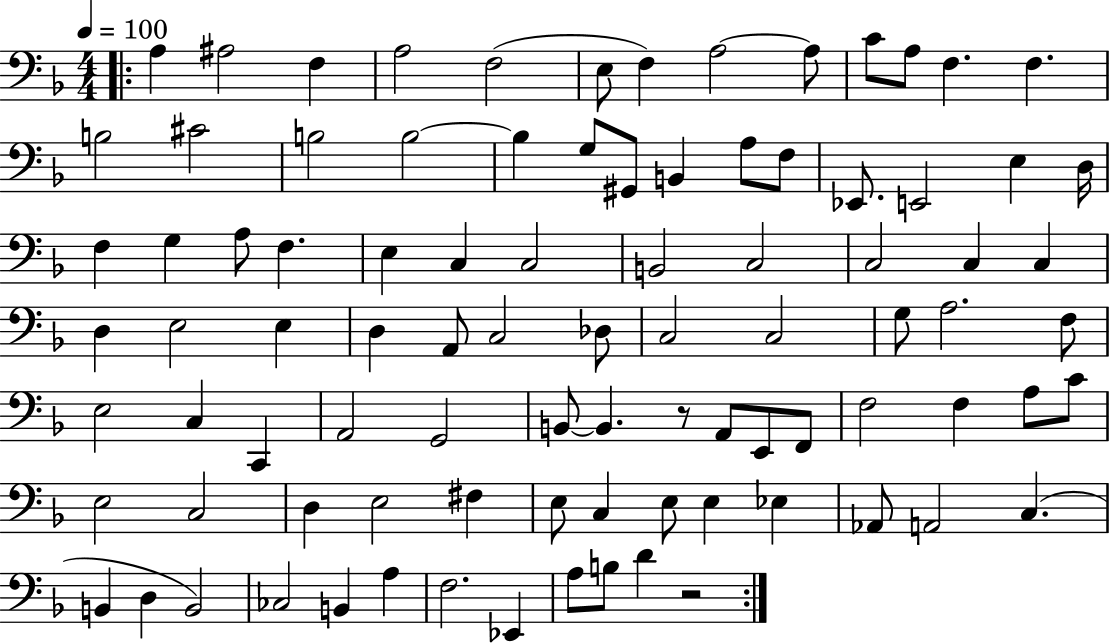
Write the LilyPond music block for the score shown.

{
  \clef bass
  \numericTimeSignature
  \time 4/4
  \key f \major
  \tempo 4 = 100
  \repeat volta 2 { \bar ".|:" a4 ais2 f4 | a2 f2( | e8 f4) a2~ a8 | c'8 a8 f4. f4. | \break b2 cis'2 | b2 b2~ | b4 g8 gis,8 b,4 a8 f8 | ees,8. e,2 e4 d16 | \break f4 g4 a8 f4. | e4 c4 c2 | b,2 c2 | c2 c4 c4 | \break d4 e2 e4 | d4 a,8 c2 des8 | c2 c2 | g8 a2. f8 | \break e2 c4 c,4 | a,2 g,2 | b,8~ b,4. r8 a,8 e,8 f,8 | f2 f4 a8 c'8 | \break e2 c2 | d4 e2 fis4 | e8 c4 e8 e4 ees4 | aes,8 a,2 c4.( | \break b,4 d4 b,2) | ces2 b,4 a4 | f2. ees,4 | a8 b8 d'4 r2 | \break }
}